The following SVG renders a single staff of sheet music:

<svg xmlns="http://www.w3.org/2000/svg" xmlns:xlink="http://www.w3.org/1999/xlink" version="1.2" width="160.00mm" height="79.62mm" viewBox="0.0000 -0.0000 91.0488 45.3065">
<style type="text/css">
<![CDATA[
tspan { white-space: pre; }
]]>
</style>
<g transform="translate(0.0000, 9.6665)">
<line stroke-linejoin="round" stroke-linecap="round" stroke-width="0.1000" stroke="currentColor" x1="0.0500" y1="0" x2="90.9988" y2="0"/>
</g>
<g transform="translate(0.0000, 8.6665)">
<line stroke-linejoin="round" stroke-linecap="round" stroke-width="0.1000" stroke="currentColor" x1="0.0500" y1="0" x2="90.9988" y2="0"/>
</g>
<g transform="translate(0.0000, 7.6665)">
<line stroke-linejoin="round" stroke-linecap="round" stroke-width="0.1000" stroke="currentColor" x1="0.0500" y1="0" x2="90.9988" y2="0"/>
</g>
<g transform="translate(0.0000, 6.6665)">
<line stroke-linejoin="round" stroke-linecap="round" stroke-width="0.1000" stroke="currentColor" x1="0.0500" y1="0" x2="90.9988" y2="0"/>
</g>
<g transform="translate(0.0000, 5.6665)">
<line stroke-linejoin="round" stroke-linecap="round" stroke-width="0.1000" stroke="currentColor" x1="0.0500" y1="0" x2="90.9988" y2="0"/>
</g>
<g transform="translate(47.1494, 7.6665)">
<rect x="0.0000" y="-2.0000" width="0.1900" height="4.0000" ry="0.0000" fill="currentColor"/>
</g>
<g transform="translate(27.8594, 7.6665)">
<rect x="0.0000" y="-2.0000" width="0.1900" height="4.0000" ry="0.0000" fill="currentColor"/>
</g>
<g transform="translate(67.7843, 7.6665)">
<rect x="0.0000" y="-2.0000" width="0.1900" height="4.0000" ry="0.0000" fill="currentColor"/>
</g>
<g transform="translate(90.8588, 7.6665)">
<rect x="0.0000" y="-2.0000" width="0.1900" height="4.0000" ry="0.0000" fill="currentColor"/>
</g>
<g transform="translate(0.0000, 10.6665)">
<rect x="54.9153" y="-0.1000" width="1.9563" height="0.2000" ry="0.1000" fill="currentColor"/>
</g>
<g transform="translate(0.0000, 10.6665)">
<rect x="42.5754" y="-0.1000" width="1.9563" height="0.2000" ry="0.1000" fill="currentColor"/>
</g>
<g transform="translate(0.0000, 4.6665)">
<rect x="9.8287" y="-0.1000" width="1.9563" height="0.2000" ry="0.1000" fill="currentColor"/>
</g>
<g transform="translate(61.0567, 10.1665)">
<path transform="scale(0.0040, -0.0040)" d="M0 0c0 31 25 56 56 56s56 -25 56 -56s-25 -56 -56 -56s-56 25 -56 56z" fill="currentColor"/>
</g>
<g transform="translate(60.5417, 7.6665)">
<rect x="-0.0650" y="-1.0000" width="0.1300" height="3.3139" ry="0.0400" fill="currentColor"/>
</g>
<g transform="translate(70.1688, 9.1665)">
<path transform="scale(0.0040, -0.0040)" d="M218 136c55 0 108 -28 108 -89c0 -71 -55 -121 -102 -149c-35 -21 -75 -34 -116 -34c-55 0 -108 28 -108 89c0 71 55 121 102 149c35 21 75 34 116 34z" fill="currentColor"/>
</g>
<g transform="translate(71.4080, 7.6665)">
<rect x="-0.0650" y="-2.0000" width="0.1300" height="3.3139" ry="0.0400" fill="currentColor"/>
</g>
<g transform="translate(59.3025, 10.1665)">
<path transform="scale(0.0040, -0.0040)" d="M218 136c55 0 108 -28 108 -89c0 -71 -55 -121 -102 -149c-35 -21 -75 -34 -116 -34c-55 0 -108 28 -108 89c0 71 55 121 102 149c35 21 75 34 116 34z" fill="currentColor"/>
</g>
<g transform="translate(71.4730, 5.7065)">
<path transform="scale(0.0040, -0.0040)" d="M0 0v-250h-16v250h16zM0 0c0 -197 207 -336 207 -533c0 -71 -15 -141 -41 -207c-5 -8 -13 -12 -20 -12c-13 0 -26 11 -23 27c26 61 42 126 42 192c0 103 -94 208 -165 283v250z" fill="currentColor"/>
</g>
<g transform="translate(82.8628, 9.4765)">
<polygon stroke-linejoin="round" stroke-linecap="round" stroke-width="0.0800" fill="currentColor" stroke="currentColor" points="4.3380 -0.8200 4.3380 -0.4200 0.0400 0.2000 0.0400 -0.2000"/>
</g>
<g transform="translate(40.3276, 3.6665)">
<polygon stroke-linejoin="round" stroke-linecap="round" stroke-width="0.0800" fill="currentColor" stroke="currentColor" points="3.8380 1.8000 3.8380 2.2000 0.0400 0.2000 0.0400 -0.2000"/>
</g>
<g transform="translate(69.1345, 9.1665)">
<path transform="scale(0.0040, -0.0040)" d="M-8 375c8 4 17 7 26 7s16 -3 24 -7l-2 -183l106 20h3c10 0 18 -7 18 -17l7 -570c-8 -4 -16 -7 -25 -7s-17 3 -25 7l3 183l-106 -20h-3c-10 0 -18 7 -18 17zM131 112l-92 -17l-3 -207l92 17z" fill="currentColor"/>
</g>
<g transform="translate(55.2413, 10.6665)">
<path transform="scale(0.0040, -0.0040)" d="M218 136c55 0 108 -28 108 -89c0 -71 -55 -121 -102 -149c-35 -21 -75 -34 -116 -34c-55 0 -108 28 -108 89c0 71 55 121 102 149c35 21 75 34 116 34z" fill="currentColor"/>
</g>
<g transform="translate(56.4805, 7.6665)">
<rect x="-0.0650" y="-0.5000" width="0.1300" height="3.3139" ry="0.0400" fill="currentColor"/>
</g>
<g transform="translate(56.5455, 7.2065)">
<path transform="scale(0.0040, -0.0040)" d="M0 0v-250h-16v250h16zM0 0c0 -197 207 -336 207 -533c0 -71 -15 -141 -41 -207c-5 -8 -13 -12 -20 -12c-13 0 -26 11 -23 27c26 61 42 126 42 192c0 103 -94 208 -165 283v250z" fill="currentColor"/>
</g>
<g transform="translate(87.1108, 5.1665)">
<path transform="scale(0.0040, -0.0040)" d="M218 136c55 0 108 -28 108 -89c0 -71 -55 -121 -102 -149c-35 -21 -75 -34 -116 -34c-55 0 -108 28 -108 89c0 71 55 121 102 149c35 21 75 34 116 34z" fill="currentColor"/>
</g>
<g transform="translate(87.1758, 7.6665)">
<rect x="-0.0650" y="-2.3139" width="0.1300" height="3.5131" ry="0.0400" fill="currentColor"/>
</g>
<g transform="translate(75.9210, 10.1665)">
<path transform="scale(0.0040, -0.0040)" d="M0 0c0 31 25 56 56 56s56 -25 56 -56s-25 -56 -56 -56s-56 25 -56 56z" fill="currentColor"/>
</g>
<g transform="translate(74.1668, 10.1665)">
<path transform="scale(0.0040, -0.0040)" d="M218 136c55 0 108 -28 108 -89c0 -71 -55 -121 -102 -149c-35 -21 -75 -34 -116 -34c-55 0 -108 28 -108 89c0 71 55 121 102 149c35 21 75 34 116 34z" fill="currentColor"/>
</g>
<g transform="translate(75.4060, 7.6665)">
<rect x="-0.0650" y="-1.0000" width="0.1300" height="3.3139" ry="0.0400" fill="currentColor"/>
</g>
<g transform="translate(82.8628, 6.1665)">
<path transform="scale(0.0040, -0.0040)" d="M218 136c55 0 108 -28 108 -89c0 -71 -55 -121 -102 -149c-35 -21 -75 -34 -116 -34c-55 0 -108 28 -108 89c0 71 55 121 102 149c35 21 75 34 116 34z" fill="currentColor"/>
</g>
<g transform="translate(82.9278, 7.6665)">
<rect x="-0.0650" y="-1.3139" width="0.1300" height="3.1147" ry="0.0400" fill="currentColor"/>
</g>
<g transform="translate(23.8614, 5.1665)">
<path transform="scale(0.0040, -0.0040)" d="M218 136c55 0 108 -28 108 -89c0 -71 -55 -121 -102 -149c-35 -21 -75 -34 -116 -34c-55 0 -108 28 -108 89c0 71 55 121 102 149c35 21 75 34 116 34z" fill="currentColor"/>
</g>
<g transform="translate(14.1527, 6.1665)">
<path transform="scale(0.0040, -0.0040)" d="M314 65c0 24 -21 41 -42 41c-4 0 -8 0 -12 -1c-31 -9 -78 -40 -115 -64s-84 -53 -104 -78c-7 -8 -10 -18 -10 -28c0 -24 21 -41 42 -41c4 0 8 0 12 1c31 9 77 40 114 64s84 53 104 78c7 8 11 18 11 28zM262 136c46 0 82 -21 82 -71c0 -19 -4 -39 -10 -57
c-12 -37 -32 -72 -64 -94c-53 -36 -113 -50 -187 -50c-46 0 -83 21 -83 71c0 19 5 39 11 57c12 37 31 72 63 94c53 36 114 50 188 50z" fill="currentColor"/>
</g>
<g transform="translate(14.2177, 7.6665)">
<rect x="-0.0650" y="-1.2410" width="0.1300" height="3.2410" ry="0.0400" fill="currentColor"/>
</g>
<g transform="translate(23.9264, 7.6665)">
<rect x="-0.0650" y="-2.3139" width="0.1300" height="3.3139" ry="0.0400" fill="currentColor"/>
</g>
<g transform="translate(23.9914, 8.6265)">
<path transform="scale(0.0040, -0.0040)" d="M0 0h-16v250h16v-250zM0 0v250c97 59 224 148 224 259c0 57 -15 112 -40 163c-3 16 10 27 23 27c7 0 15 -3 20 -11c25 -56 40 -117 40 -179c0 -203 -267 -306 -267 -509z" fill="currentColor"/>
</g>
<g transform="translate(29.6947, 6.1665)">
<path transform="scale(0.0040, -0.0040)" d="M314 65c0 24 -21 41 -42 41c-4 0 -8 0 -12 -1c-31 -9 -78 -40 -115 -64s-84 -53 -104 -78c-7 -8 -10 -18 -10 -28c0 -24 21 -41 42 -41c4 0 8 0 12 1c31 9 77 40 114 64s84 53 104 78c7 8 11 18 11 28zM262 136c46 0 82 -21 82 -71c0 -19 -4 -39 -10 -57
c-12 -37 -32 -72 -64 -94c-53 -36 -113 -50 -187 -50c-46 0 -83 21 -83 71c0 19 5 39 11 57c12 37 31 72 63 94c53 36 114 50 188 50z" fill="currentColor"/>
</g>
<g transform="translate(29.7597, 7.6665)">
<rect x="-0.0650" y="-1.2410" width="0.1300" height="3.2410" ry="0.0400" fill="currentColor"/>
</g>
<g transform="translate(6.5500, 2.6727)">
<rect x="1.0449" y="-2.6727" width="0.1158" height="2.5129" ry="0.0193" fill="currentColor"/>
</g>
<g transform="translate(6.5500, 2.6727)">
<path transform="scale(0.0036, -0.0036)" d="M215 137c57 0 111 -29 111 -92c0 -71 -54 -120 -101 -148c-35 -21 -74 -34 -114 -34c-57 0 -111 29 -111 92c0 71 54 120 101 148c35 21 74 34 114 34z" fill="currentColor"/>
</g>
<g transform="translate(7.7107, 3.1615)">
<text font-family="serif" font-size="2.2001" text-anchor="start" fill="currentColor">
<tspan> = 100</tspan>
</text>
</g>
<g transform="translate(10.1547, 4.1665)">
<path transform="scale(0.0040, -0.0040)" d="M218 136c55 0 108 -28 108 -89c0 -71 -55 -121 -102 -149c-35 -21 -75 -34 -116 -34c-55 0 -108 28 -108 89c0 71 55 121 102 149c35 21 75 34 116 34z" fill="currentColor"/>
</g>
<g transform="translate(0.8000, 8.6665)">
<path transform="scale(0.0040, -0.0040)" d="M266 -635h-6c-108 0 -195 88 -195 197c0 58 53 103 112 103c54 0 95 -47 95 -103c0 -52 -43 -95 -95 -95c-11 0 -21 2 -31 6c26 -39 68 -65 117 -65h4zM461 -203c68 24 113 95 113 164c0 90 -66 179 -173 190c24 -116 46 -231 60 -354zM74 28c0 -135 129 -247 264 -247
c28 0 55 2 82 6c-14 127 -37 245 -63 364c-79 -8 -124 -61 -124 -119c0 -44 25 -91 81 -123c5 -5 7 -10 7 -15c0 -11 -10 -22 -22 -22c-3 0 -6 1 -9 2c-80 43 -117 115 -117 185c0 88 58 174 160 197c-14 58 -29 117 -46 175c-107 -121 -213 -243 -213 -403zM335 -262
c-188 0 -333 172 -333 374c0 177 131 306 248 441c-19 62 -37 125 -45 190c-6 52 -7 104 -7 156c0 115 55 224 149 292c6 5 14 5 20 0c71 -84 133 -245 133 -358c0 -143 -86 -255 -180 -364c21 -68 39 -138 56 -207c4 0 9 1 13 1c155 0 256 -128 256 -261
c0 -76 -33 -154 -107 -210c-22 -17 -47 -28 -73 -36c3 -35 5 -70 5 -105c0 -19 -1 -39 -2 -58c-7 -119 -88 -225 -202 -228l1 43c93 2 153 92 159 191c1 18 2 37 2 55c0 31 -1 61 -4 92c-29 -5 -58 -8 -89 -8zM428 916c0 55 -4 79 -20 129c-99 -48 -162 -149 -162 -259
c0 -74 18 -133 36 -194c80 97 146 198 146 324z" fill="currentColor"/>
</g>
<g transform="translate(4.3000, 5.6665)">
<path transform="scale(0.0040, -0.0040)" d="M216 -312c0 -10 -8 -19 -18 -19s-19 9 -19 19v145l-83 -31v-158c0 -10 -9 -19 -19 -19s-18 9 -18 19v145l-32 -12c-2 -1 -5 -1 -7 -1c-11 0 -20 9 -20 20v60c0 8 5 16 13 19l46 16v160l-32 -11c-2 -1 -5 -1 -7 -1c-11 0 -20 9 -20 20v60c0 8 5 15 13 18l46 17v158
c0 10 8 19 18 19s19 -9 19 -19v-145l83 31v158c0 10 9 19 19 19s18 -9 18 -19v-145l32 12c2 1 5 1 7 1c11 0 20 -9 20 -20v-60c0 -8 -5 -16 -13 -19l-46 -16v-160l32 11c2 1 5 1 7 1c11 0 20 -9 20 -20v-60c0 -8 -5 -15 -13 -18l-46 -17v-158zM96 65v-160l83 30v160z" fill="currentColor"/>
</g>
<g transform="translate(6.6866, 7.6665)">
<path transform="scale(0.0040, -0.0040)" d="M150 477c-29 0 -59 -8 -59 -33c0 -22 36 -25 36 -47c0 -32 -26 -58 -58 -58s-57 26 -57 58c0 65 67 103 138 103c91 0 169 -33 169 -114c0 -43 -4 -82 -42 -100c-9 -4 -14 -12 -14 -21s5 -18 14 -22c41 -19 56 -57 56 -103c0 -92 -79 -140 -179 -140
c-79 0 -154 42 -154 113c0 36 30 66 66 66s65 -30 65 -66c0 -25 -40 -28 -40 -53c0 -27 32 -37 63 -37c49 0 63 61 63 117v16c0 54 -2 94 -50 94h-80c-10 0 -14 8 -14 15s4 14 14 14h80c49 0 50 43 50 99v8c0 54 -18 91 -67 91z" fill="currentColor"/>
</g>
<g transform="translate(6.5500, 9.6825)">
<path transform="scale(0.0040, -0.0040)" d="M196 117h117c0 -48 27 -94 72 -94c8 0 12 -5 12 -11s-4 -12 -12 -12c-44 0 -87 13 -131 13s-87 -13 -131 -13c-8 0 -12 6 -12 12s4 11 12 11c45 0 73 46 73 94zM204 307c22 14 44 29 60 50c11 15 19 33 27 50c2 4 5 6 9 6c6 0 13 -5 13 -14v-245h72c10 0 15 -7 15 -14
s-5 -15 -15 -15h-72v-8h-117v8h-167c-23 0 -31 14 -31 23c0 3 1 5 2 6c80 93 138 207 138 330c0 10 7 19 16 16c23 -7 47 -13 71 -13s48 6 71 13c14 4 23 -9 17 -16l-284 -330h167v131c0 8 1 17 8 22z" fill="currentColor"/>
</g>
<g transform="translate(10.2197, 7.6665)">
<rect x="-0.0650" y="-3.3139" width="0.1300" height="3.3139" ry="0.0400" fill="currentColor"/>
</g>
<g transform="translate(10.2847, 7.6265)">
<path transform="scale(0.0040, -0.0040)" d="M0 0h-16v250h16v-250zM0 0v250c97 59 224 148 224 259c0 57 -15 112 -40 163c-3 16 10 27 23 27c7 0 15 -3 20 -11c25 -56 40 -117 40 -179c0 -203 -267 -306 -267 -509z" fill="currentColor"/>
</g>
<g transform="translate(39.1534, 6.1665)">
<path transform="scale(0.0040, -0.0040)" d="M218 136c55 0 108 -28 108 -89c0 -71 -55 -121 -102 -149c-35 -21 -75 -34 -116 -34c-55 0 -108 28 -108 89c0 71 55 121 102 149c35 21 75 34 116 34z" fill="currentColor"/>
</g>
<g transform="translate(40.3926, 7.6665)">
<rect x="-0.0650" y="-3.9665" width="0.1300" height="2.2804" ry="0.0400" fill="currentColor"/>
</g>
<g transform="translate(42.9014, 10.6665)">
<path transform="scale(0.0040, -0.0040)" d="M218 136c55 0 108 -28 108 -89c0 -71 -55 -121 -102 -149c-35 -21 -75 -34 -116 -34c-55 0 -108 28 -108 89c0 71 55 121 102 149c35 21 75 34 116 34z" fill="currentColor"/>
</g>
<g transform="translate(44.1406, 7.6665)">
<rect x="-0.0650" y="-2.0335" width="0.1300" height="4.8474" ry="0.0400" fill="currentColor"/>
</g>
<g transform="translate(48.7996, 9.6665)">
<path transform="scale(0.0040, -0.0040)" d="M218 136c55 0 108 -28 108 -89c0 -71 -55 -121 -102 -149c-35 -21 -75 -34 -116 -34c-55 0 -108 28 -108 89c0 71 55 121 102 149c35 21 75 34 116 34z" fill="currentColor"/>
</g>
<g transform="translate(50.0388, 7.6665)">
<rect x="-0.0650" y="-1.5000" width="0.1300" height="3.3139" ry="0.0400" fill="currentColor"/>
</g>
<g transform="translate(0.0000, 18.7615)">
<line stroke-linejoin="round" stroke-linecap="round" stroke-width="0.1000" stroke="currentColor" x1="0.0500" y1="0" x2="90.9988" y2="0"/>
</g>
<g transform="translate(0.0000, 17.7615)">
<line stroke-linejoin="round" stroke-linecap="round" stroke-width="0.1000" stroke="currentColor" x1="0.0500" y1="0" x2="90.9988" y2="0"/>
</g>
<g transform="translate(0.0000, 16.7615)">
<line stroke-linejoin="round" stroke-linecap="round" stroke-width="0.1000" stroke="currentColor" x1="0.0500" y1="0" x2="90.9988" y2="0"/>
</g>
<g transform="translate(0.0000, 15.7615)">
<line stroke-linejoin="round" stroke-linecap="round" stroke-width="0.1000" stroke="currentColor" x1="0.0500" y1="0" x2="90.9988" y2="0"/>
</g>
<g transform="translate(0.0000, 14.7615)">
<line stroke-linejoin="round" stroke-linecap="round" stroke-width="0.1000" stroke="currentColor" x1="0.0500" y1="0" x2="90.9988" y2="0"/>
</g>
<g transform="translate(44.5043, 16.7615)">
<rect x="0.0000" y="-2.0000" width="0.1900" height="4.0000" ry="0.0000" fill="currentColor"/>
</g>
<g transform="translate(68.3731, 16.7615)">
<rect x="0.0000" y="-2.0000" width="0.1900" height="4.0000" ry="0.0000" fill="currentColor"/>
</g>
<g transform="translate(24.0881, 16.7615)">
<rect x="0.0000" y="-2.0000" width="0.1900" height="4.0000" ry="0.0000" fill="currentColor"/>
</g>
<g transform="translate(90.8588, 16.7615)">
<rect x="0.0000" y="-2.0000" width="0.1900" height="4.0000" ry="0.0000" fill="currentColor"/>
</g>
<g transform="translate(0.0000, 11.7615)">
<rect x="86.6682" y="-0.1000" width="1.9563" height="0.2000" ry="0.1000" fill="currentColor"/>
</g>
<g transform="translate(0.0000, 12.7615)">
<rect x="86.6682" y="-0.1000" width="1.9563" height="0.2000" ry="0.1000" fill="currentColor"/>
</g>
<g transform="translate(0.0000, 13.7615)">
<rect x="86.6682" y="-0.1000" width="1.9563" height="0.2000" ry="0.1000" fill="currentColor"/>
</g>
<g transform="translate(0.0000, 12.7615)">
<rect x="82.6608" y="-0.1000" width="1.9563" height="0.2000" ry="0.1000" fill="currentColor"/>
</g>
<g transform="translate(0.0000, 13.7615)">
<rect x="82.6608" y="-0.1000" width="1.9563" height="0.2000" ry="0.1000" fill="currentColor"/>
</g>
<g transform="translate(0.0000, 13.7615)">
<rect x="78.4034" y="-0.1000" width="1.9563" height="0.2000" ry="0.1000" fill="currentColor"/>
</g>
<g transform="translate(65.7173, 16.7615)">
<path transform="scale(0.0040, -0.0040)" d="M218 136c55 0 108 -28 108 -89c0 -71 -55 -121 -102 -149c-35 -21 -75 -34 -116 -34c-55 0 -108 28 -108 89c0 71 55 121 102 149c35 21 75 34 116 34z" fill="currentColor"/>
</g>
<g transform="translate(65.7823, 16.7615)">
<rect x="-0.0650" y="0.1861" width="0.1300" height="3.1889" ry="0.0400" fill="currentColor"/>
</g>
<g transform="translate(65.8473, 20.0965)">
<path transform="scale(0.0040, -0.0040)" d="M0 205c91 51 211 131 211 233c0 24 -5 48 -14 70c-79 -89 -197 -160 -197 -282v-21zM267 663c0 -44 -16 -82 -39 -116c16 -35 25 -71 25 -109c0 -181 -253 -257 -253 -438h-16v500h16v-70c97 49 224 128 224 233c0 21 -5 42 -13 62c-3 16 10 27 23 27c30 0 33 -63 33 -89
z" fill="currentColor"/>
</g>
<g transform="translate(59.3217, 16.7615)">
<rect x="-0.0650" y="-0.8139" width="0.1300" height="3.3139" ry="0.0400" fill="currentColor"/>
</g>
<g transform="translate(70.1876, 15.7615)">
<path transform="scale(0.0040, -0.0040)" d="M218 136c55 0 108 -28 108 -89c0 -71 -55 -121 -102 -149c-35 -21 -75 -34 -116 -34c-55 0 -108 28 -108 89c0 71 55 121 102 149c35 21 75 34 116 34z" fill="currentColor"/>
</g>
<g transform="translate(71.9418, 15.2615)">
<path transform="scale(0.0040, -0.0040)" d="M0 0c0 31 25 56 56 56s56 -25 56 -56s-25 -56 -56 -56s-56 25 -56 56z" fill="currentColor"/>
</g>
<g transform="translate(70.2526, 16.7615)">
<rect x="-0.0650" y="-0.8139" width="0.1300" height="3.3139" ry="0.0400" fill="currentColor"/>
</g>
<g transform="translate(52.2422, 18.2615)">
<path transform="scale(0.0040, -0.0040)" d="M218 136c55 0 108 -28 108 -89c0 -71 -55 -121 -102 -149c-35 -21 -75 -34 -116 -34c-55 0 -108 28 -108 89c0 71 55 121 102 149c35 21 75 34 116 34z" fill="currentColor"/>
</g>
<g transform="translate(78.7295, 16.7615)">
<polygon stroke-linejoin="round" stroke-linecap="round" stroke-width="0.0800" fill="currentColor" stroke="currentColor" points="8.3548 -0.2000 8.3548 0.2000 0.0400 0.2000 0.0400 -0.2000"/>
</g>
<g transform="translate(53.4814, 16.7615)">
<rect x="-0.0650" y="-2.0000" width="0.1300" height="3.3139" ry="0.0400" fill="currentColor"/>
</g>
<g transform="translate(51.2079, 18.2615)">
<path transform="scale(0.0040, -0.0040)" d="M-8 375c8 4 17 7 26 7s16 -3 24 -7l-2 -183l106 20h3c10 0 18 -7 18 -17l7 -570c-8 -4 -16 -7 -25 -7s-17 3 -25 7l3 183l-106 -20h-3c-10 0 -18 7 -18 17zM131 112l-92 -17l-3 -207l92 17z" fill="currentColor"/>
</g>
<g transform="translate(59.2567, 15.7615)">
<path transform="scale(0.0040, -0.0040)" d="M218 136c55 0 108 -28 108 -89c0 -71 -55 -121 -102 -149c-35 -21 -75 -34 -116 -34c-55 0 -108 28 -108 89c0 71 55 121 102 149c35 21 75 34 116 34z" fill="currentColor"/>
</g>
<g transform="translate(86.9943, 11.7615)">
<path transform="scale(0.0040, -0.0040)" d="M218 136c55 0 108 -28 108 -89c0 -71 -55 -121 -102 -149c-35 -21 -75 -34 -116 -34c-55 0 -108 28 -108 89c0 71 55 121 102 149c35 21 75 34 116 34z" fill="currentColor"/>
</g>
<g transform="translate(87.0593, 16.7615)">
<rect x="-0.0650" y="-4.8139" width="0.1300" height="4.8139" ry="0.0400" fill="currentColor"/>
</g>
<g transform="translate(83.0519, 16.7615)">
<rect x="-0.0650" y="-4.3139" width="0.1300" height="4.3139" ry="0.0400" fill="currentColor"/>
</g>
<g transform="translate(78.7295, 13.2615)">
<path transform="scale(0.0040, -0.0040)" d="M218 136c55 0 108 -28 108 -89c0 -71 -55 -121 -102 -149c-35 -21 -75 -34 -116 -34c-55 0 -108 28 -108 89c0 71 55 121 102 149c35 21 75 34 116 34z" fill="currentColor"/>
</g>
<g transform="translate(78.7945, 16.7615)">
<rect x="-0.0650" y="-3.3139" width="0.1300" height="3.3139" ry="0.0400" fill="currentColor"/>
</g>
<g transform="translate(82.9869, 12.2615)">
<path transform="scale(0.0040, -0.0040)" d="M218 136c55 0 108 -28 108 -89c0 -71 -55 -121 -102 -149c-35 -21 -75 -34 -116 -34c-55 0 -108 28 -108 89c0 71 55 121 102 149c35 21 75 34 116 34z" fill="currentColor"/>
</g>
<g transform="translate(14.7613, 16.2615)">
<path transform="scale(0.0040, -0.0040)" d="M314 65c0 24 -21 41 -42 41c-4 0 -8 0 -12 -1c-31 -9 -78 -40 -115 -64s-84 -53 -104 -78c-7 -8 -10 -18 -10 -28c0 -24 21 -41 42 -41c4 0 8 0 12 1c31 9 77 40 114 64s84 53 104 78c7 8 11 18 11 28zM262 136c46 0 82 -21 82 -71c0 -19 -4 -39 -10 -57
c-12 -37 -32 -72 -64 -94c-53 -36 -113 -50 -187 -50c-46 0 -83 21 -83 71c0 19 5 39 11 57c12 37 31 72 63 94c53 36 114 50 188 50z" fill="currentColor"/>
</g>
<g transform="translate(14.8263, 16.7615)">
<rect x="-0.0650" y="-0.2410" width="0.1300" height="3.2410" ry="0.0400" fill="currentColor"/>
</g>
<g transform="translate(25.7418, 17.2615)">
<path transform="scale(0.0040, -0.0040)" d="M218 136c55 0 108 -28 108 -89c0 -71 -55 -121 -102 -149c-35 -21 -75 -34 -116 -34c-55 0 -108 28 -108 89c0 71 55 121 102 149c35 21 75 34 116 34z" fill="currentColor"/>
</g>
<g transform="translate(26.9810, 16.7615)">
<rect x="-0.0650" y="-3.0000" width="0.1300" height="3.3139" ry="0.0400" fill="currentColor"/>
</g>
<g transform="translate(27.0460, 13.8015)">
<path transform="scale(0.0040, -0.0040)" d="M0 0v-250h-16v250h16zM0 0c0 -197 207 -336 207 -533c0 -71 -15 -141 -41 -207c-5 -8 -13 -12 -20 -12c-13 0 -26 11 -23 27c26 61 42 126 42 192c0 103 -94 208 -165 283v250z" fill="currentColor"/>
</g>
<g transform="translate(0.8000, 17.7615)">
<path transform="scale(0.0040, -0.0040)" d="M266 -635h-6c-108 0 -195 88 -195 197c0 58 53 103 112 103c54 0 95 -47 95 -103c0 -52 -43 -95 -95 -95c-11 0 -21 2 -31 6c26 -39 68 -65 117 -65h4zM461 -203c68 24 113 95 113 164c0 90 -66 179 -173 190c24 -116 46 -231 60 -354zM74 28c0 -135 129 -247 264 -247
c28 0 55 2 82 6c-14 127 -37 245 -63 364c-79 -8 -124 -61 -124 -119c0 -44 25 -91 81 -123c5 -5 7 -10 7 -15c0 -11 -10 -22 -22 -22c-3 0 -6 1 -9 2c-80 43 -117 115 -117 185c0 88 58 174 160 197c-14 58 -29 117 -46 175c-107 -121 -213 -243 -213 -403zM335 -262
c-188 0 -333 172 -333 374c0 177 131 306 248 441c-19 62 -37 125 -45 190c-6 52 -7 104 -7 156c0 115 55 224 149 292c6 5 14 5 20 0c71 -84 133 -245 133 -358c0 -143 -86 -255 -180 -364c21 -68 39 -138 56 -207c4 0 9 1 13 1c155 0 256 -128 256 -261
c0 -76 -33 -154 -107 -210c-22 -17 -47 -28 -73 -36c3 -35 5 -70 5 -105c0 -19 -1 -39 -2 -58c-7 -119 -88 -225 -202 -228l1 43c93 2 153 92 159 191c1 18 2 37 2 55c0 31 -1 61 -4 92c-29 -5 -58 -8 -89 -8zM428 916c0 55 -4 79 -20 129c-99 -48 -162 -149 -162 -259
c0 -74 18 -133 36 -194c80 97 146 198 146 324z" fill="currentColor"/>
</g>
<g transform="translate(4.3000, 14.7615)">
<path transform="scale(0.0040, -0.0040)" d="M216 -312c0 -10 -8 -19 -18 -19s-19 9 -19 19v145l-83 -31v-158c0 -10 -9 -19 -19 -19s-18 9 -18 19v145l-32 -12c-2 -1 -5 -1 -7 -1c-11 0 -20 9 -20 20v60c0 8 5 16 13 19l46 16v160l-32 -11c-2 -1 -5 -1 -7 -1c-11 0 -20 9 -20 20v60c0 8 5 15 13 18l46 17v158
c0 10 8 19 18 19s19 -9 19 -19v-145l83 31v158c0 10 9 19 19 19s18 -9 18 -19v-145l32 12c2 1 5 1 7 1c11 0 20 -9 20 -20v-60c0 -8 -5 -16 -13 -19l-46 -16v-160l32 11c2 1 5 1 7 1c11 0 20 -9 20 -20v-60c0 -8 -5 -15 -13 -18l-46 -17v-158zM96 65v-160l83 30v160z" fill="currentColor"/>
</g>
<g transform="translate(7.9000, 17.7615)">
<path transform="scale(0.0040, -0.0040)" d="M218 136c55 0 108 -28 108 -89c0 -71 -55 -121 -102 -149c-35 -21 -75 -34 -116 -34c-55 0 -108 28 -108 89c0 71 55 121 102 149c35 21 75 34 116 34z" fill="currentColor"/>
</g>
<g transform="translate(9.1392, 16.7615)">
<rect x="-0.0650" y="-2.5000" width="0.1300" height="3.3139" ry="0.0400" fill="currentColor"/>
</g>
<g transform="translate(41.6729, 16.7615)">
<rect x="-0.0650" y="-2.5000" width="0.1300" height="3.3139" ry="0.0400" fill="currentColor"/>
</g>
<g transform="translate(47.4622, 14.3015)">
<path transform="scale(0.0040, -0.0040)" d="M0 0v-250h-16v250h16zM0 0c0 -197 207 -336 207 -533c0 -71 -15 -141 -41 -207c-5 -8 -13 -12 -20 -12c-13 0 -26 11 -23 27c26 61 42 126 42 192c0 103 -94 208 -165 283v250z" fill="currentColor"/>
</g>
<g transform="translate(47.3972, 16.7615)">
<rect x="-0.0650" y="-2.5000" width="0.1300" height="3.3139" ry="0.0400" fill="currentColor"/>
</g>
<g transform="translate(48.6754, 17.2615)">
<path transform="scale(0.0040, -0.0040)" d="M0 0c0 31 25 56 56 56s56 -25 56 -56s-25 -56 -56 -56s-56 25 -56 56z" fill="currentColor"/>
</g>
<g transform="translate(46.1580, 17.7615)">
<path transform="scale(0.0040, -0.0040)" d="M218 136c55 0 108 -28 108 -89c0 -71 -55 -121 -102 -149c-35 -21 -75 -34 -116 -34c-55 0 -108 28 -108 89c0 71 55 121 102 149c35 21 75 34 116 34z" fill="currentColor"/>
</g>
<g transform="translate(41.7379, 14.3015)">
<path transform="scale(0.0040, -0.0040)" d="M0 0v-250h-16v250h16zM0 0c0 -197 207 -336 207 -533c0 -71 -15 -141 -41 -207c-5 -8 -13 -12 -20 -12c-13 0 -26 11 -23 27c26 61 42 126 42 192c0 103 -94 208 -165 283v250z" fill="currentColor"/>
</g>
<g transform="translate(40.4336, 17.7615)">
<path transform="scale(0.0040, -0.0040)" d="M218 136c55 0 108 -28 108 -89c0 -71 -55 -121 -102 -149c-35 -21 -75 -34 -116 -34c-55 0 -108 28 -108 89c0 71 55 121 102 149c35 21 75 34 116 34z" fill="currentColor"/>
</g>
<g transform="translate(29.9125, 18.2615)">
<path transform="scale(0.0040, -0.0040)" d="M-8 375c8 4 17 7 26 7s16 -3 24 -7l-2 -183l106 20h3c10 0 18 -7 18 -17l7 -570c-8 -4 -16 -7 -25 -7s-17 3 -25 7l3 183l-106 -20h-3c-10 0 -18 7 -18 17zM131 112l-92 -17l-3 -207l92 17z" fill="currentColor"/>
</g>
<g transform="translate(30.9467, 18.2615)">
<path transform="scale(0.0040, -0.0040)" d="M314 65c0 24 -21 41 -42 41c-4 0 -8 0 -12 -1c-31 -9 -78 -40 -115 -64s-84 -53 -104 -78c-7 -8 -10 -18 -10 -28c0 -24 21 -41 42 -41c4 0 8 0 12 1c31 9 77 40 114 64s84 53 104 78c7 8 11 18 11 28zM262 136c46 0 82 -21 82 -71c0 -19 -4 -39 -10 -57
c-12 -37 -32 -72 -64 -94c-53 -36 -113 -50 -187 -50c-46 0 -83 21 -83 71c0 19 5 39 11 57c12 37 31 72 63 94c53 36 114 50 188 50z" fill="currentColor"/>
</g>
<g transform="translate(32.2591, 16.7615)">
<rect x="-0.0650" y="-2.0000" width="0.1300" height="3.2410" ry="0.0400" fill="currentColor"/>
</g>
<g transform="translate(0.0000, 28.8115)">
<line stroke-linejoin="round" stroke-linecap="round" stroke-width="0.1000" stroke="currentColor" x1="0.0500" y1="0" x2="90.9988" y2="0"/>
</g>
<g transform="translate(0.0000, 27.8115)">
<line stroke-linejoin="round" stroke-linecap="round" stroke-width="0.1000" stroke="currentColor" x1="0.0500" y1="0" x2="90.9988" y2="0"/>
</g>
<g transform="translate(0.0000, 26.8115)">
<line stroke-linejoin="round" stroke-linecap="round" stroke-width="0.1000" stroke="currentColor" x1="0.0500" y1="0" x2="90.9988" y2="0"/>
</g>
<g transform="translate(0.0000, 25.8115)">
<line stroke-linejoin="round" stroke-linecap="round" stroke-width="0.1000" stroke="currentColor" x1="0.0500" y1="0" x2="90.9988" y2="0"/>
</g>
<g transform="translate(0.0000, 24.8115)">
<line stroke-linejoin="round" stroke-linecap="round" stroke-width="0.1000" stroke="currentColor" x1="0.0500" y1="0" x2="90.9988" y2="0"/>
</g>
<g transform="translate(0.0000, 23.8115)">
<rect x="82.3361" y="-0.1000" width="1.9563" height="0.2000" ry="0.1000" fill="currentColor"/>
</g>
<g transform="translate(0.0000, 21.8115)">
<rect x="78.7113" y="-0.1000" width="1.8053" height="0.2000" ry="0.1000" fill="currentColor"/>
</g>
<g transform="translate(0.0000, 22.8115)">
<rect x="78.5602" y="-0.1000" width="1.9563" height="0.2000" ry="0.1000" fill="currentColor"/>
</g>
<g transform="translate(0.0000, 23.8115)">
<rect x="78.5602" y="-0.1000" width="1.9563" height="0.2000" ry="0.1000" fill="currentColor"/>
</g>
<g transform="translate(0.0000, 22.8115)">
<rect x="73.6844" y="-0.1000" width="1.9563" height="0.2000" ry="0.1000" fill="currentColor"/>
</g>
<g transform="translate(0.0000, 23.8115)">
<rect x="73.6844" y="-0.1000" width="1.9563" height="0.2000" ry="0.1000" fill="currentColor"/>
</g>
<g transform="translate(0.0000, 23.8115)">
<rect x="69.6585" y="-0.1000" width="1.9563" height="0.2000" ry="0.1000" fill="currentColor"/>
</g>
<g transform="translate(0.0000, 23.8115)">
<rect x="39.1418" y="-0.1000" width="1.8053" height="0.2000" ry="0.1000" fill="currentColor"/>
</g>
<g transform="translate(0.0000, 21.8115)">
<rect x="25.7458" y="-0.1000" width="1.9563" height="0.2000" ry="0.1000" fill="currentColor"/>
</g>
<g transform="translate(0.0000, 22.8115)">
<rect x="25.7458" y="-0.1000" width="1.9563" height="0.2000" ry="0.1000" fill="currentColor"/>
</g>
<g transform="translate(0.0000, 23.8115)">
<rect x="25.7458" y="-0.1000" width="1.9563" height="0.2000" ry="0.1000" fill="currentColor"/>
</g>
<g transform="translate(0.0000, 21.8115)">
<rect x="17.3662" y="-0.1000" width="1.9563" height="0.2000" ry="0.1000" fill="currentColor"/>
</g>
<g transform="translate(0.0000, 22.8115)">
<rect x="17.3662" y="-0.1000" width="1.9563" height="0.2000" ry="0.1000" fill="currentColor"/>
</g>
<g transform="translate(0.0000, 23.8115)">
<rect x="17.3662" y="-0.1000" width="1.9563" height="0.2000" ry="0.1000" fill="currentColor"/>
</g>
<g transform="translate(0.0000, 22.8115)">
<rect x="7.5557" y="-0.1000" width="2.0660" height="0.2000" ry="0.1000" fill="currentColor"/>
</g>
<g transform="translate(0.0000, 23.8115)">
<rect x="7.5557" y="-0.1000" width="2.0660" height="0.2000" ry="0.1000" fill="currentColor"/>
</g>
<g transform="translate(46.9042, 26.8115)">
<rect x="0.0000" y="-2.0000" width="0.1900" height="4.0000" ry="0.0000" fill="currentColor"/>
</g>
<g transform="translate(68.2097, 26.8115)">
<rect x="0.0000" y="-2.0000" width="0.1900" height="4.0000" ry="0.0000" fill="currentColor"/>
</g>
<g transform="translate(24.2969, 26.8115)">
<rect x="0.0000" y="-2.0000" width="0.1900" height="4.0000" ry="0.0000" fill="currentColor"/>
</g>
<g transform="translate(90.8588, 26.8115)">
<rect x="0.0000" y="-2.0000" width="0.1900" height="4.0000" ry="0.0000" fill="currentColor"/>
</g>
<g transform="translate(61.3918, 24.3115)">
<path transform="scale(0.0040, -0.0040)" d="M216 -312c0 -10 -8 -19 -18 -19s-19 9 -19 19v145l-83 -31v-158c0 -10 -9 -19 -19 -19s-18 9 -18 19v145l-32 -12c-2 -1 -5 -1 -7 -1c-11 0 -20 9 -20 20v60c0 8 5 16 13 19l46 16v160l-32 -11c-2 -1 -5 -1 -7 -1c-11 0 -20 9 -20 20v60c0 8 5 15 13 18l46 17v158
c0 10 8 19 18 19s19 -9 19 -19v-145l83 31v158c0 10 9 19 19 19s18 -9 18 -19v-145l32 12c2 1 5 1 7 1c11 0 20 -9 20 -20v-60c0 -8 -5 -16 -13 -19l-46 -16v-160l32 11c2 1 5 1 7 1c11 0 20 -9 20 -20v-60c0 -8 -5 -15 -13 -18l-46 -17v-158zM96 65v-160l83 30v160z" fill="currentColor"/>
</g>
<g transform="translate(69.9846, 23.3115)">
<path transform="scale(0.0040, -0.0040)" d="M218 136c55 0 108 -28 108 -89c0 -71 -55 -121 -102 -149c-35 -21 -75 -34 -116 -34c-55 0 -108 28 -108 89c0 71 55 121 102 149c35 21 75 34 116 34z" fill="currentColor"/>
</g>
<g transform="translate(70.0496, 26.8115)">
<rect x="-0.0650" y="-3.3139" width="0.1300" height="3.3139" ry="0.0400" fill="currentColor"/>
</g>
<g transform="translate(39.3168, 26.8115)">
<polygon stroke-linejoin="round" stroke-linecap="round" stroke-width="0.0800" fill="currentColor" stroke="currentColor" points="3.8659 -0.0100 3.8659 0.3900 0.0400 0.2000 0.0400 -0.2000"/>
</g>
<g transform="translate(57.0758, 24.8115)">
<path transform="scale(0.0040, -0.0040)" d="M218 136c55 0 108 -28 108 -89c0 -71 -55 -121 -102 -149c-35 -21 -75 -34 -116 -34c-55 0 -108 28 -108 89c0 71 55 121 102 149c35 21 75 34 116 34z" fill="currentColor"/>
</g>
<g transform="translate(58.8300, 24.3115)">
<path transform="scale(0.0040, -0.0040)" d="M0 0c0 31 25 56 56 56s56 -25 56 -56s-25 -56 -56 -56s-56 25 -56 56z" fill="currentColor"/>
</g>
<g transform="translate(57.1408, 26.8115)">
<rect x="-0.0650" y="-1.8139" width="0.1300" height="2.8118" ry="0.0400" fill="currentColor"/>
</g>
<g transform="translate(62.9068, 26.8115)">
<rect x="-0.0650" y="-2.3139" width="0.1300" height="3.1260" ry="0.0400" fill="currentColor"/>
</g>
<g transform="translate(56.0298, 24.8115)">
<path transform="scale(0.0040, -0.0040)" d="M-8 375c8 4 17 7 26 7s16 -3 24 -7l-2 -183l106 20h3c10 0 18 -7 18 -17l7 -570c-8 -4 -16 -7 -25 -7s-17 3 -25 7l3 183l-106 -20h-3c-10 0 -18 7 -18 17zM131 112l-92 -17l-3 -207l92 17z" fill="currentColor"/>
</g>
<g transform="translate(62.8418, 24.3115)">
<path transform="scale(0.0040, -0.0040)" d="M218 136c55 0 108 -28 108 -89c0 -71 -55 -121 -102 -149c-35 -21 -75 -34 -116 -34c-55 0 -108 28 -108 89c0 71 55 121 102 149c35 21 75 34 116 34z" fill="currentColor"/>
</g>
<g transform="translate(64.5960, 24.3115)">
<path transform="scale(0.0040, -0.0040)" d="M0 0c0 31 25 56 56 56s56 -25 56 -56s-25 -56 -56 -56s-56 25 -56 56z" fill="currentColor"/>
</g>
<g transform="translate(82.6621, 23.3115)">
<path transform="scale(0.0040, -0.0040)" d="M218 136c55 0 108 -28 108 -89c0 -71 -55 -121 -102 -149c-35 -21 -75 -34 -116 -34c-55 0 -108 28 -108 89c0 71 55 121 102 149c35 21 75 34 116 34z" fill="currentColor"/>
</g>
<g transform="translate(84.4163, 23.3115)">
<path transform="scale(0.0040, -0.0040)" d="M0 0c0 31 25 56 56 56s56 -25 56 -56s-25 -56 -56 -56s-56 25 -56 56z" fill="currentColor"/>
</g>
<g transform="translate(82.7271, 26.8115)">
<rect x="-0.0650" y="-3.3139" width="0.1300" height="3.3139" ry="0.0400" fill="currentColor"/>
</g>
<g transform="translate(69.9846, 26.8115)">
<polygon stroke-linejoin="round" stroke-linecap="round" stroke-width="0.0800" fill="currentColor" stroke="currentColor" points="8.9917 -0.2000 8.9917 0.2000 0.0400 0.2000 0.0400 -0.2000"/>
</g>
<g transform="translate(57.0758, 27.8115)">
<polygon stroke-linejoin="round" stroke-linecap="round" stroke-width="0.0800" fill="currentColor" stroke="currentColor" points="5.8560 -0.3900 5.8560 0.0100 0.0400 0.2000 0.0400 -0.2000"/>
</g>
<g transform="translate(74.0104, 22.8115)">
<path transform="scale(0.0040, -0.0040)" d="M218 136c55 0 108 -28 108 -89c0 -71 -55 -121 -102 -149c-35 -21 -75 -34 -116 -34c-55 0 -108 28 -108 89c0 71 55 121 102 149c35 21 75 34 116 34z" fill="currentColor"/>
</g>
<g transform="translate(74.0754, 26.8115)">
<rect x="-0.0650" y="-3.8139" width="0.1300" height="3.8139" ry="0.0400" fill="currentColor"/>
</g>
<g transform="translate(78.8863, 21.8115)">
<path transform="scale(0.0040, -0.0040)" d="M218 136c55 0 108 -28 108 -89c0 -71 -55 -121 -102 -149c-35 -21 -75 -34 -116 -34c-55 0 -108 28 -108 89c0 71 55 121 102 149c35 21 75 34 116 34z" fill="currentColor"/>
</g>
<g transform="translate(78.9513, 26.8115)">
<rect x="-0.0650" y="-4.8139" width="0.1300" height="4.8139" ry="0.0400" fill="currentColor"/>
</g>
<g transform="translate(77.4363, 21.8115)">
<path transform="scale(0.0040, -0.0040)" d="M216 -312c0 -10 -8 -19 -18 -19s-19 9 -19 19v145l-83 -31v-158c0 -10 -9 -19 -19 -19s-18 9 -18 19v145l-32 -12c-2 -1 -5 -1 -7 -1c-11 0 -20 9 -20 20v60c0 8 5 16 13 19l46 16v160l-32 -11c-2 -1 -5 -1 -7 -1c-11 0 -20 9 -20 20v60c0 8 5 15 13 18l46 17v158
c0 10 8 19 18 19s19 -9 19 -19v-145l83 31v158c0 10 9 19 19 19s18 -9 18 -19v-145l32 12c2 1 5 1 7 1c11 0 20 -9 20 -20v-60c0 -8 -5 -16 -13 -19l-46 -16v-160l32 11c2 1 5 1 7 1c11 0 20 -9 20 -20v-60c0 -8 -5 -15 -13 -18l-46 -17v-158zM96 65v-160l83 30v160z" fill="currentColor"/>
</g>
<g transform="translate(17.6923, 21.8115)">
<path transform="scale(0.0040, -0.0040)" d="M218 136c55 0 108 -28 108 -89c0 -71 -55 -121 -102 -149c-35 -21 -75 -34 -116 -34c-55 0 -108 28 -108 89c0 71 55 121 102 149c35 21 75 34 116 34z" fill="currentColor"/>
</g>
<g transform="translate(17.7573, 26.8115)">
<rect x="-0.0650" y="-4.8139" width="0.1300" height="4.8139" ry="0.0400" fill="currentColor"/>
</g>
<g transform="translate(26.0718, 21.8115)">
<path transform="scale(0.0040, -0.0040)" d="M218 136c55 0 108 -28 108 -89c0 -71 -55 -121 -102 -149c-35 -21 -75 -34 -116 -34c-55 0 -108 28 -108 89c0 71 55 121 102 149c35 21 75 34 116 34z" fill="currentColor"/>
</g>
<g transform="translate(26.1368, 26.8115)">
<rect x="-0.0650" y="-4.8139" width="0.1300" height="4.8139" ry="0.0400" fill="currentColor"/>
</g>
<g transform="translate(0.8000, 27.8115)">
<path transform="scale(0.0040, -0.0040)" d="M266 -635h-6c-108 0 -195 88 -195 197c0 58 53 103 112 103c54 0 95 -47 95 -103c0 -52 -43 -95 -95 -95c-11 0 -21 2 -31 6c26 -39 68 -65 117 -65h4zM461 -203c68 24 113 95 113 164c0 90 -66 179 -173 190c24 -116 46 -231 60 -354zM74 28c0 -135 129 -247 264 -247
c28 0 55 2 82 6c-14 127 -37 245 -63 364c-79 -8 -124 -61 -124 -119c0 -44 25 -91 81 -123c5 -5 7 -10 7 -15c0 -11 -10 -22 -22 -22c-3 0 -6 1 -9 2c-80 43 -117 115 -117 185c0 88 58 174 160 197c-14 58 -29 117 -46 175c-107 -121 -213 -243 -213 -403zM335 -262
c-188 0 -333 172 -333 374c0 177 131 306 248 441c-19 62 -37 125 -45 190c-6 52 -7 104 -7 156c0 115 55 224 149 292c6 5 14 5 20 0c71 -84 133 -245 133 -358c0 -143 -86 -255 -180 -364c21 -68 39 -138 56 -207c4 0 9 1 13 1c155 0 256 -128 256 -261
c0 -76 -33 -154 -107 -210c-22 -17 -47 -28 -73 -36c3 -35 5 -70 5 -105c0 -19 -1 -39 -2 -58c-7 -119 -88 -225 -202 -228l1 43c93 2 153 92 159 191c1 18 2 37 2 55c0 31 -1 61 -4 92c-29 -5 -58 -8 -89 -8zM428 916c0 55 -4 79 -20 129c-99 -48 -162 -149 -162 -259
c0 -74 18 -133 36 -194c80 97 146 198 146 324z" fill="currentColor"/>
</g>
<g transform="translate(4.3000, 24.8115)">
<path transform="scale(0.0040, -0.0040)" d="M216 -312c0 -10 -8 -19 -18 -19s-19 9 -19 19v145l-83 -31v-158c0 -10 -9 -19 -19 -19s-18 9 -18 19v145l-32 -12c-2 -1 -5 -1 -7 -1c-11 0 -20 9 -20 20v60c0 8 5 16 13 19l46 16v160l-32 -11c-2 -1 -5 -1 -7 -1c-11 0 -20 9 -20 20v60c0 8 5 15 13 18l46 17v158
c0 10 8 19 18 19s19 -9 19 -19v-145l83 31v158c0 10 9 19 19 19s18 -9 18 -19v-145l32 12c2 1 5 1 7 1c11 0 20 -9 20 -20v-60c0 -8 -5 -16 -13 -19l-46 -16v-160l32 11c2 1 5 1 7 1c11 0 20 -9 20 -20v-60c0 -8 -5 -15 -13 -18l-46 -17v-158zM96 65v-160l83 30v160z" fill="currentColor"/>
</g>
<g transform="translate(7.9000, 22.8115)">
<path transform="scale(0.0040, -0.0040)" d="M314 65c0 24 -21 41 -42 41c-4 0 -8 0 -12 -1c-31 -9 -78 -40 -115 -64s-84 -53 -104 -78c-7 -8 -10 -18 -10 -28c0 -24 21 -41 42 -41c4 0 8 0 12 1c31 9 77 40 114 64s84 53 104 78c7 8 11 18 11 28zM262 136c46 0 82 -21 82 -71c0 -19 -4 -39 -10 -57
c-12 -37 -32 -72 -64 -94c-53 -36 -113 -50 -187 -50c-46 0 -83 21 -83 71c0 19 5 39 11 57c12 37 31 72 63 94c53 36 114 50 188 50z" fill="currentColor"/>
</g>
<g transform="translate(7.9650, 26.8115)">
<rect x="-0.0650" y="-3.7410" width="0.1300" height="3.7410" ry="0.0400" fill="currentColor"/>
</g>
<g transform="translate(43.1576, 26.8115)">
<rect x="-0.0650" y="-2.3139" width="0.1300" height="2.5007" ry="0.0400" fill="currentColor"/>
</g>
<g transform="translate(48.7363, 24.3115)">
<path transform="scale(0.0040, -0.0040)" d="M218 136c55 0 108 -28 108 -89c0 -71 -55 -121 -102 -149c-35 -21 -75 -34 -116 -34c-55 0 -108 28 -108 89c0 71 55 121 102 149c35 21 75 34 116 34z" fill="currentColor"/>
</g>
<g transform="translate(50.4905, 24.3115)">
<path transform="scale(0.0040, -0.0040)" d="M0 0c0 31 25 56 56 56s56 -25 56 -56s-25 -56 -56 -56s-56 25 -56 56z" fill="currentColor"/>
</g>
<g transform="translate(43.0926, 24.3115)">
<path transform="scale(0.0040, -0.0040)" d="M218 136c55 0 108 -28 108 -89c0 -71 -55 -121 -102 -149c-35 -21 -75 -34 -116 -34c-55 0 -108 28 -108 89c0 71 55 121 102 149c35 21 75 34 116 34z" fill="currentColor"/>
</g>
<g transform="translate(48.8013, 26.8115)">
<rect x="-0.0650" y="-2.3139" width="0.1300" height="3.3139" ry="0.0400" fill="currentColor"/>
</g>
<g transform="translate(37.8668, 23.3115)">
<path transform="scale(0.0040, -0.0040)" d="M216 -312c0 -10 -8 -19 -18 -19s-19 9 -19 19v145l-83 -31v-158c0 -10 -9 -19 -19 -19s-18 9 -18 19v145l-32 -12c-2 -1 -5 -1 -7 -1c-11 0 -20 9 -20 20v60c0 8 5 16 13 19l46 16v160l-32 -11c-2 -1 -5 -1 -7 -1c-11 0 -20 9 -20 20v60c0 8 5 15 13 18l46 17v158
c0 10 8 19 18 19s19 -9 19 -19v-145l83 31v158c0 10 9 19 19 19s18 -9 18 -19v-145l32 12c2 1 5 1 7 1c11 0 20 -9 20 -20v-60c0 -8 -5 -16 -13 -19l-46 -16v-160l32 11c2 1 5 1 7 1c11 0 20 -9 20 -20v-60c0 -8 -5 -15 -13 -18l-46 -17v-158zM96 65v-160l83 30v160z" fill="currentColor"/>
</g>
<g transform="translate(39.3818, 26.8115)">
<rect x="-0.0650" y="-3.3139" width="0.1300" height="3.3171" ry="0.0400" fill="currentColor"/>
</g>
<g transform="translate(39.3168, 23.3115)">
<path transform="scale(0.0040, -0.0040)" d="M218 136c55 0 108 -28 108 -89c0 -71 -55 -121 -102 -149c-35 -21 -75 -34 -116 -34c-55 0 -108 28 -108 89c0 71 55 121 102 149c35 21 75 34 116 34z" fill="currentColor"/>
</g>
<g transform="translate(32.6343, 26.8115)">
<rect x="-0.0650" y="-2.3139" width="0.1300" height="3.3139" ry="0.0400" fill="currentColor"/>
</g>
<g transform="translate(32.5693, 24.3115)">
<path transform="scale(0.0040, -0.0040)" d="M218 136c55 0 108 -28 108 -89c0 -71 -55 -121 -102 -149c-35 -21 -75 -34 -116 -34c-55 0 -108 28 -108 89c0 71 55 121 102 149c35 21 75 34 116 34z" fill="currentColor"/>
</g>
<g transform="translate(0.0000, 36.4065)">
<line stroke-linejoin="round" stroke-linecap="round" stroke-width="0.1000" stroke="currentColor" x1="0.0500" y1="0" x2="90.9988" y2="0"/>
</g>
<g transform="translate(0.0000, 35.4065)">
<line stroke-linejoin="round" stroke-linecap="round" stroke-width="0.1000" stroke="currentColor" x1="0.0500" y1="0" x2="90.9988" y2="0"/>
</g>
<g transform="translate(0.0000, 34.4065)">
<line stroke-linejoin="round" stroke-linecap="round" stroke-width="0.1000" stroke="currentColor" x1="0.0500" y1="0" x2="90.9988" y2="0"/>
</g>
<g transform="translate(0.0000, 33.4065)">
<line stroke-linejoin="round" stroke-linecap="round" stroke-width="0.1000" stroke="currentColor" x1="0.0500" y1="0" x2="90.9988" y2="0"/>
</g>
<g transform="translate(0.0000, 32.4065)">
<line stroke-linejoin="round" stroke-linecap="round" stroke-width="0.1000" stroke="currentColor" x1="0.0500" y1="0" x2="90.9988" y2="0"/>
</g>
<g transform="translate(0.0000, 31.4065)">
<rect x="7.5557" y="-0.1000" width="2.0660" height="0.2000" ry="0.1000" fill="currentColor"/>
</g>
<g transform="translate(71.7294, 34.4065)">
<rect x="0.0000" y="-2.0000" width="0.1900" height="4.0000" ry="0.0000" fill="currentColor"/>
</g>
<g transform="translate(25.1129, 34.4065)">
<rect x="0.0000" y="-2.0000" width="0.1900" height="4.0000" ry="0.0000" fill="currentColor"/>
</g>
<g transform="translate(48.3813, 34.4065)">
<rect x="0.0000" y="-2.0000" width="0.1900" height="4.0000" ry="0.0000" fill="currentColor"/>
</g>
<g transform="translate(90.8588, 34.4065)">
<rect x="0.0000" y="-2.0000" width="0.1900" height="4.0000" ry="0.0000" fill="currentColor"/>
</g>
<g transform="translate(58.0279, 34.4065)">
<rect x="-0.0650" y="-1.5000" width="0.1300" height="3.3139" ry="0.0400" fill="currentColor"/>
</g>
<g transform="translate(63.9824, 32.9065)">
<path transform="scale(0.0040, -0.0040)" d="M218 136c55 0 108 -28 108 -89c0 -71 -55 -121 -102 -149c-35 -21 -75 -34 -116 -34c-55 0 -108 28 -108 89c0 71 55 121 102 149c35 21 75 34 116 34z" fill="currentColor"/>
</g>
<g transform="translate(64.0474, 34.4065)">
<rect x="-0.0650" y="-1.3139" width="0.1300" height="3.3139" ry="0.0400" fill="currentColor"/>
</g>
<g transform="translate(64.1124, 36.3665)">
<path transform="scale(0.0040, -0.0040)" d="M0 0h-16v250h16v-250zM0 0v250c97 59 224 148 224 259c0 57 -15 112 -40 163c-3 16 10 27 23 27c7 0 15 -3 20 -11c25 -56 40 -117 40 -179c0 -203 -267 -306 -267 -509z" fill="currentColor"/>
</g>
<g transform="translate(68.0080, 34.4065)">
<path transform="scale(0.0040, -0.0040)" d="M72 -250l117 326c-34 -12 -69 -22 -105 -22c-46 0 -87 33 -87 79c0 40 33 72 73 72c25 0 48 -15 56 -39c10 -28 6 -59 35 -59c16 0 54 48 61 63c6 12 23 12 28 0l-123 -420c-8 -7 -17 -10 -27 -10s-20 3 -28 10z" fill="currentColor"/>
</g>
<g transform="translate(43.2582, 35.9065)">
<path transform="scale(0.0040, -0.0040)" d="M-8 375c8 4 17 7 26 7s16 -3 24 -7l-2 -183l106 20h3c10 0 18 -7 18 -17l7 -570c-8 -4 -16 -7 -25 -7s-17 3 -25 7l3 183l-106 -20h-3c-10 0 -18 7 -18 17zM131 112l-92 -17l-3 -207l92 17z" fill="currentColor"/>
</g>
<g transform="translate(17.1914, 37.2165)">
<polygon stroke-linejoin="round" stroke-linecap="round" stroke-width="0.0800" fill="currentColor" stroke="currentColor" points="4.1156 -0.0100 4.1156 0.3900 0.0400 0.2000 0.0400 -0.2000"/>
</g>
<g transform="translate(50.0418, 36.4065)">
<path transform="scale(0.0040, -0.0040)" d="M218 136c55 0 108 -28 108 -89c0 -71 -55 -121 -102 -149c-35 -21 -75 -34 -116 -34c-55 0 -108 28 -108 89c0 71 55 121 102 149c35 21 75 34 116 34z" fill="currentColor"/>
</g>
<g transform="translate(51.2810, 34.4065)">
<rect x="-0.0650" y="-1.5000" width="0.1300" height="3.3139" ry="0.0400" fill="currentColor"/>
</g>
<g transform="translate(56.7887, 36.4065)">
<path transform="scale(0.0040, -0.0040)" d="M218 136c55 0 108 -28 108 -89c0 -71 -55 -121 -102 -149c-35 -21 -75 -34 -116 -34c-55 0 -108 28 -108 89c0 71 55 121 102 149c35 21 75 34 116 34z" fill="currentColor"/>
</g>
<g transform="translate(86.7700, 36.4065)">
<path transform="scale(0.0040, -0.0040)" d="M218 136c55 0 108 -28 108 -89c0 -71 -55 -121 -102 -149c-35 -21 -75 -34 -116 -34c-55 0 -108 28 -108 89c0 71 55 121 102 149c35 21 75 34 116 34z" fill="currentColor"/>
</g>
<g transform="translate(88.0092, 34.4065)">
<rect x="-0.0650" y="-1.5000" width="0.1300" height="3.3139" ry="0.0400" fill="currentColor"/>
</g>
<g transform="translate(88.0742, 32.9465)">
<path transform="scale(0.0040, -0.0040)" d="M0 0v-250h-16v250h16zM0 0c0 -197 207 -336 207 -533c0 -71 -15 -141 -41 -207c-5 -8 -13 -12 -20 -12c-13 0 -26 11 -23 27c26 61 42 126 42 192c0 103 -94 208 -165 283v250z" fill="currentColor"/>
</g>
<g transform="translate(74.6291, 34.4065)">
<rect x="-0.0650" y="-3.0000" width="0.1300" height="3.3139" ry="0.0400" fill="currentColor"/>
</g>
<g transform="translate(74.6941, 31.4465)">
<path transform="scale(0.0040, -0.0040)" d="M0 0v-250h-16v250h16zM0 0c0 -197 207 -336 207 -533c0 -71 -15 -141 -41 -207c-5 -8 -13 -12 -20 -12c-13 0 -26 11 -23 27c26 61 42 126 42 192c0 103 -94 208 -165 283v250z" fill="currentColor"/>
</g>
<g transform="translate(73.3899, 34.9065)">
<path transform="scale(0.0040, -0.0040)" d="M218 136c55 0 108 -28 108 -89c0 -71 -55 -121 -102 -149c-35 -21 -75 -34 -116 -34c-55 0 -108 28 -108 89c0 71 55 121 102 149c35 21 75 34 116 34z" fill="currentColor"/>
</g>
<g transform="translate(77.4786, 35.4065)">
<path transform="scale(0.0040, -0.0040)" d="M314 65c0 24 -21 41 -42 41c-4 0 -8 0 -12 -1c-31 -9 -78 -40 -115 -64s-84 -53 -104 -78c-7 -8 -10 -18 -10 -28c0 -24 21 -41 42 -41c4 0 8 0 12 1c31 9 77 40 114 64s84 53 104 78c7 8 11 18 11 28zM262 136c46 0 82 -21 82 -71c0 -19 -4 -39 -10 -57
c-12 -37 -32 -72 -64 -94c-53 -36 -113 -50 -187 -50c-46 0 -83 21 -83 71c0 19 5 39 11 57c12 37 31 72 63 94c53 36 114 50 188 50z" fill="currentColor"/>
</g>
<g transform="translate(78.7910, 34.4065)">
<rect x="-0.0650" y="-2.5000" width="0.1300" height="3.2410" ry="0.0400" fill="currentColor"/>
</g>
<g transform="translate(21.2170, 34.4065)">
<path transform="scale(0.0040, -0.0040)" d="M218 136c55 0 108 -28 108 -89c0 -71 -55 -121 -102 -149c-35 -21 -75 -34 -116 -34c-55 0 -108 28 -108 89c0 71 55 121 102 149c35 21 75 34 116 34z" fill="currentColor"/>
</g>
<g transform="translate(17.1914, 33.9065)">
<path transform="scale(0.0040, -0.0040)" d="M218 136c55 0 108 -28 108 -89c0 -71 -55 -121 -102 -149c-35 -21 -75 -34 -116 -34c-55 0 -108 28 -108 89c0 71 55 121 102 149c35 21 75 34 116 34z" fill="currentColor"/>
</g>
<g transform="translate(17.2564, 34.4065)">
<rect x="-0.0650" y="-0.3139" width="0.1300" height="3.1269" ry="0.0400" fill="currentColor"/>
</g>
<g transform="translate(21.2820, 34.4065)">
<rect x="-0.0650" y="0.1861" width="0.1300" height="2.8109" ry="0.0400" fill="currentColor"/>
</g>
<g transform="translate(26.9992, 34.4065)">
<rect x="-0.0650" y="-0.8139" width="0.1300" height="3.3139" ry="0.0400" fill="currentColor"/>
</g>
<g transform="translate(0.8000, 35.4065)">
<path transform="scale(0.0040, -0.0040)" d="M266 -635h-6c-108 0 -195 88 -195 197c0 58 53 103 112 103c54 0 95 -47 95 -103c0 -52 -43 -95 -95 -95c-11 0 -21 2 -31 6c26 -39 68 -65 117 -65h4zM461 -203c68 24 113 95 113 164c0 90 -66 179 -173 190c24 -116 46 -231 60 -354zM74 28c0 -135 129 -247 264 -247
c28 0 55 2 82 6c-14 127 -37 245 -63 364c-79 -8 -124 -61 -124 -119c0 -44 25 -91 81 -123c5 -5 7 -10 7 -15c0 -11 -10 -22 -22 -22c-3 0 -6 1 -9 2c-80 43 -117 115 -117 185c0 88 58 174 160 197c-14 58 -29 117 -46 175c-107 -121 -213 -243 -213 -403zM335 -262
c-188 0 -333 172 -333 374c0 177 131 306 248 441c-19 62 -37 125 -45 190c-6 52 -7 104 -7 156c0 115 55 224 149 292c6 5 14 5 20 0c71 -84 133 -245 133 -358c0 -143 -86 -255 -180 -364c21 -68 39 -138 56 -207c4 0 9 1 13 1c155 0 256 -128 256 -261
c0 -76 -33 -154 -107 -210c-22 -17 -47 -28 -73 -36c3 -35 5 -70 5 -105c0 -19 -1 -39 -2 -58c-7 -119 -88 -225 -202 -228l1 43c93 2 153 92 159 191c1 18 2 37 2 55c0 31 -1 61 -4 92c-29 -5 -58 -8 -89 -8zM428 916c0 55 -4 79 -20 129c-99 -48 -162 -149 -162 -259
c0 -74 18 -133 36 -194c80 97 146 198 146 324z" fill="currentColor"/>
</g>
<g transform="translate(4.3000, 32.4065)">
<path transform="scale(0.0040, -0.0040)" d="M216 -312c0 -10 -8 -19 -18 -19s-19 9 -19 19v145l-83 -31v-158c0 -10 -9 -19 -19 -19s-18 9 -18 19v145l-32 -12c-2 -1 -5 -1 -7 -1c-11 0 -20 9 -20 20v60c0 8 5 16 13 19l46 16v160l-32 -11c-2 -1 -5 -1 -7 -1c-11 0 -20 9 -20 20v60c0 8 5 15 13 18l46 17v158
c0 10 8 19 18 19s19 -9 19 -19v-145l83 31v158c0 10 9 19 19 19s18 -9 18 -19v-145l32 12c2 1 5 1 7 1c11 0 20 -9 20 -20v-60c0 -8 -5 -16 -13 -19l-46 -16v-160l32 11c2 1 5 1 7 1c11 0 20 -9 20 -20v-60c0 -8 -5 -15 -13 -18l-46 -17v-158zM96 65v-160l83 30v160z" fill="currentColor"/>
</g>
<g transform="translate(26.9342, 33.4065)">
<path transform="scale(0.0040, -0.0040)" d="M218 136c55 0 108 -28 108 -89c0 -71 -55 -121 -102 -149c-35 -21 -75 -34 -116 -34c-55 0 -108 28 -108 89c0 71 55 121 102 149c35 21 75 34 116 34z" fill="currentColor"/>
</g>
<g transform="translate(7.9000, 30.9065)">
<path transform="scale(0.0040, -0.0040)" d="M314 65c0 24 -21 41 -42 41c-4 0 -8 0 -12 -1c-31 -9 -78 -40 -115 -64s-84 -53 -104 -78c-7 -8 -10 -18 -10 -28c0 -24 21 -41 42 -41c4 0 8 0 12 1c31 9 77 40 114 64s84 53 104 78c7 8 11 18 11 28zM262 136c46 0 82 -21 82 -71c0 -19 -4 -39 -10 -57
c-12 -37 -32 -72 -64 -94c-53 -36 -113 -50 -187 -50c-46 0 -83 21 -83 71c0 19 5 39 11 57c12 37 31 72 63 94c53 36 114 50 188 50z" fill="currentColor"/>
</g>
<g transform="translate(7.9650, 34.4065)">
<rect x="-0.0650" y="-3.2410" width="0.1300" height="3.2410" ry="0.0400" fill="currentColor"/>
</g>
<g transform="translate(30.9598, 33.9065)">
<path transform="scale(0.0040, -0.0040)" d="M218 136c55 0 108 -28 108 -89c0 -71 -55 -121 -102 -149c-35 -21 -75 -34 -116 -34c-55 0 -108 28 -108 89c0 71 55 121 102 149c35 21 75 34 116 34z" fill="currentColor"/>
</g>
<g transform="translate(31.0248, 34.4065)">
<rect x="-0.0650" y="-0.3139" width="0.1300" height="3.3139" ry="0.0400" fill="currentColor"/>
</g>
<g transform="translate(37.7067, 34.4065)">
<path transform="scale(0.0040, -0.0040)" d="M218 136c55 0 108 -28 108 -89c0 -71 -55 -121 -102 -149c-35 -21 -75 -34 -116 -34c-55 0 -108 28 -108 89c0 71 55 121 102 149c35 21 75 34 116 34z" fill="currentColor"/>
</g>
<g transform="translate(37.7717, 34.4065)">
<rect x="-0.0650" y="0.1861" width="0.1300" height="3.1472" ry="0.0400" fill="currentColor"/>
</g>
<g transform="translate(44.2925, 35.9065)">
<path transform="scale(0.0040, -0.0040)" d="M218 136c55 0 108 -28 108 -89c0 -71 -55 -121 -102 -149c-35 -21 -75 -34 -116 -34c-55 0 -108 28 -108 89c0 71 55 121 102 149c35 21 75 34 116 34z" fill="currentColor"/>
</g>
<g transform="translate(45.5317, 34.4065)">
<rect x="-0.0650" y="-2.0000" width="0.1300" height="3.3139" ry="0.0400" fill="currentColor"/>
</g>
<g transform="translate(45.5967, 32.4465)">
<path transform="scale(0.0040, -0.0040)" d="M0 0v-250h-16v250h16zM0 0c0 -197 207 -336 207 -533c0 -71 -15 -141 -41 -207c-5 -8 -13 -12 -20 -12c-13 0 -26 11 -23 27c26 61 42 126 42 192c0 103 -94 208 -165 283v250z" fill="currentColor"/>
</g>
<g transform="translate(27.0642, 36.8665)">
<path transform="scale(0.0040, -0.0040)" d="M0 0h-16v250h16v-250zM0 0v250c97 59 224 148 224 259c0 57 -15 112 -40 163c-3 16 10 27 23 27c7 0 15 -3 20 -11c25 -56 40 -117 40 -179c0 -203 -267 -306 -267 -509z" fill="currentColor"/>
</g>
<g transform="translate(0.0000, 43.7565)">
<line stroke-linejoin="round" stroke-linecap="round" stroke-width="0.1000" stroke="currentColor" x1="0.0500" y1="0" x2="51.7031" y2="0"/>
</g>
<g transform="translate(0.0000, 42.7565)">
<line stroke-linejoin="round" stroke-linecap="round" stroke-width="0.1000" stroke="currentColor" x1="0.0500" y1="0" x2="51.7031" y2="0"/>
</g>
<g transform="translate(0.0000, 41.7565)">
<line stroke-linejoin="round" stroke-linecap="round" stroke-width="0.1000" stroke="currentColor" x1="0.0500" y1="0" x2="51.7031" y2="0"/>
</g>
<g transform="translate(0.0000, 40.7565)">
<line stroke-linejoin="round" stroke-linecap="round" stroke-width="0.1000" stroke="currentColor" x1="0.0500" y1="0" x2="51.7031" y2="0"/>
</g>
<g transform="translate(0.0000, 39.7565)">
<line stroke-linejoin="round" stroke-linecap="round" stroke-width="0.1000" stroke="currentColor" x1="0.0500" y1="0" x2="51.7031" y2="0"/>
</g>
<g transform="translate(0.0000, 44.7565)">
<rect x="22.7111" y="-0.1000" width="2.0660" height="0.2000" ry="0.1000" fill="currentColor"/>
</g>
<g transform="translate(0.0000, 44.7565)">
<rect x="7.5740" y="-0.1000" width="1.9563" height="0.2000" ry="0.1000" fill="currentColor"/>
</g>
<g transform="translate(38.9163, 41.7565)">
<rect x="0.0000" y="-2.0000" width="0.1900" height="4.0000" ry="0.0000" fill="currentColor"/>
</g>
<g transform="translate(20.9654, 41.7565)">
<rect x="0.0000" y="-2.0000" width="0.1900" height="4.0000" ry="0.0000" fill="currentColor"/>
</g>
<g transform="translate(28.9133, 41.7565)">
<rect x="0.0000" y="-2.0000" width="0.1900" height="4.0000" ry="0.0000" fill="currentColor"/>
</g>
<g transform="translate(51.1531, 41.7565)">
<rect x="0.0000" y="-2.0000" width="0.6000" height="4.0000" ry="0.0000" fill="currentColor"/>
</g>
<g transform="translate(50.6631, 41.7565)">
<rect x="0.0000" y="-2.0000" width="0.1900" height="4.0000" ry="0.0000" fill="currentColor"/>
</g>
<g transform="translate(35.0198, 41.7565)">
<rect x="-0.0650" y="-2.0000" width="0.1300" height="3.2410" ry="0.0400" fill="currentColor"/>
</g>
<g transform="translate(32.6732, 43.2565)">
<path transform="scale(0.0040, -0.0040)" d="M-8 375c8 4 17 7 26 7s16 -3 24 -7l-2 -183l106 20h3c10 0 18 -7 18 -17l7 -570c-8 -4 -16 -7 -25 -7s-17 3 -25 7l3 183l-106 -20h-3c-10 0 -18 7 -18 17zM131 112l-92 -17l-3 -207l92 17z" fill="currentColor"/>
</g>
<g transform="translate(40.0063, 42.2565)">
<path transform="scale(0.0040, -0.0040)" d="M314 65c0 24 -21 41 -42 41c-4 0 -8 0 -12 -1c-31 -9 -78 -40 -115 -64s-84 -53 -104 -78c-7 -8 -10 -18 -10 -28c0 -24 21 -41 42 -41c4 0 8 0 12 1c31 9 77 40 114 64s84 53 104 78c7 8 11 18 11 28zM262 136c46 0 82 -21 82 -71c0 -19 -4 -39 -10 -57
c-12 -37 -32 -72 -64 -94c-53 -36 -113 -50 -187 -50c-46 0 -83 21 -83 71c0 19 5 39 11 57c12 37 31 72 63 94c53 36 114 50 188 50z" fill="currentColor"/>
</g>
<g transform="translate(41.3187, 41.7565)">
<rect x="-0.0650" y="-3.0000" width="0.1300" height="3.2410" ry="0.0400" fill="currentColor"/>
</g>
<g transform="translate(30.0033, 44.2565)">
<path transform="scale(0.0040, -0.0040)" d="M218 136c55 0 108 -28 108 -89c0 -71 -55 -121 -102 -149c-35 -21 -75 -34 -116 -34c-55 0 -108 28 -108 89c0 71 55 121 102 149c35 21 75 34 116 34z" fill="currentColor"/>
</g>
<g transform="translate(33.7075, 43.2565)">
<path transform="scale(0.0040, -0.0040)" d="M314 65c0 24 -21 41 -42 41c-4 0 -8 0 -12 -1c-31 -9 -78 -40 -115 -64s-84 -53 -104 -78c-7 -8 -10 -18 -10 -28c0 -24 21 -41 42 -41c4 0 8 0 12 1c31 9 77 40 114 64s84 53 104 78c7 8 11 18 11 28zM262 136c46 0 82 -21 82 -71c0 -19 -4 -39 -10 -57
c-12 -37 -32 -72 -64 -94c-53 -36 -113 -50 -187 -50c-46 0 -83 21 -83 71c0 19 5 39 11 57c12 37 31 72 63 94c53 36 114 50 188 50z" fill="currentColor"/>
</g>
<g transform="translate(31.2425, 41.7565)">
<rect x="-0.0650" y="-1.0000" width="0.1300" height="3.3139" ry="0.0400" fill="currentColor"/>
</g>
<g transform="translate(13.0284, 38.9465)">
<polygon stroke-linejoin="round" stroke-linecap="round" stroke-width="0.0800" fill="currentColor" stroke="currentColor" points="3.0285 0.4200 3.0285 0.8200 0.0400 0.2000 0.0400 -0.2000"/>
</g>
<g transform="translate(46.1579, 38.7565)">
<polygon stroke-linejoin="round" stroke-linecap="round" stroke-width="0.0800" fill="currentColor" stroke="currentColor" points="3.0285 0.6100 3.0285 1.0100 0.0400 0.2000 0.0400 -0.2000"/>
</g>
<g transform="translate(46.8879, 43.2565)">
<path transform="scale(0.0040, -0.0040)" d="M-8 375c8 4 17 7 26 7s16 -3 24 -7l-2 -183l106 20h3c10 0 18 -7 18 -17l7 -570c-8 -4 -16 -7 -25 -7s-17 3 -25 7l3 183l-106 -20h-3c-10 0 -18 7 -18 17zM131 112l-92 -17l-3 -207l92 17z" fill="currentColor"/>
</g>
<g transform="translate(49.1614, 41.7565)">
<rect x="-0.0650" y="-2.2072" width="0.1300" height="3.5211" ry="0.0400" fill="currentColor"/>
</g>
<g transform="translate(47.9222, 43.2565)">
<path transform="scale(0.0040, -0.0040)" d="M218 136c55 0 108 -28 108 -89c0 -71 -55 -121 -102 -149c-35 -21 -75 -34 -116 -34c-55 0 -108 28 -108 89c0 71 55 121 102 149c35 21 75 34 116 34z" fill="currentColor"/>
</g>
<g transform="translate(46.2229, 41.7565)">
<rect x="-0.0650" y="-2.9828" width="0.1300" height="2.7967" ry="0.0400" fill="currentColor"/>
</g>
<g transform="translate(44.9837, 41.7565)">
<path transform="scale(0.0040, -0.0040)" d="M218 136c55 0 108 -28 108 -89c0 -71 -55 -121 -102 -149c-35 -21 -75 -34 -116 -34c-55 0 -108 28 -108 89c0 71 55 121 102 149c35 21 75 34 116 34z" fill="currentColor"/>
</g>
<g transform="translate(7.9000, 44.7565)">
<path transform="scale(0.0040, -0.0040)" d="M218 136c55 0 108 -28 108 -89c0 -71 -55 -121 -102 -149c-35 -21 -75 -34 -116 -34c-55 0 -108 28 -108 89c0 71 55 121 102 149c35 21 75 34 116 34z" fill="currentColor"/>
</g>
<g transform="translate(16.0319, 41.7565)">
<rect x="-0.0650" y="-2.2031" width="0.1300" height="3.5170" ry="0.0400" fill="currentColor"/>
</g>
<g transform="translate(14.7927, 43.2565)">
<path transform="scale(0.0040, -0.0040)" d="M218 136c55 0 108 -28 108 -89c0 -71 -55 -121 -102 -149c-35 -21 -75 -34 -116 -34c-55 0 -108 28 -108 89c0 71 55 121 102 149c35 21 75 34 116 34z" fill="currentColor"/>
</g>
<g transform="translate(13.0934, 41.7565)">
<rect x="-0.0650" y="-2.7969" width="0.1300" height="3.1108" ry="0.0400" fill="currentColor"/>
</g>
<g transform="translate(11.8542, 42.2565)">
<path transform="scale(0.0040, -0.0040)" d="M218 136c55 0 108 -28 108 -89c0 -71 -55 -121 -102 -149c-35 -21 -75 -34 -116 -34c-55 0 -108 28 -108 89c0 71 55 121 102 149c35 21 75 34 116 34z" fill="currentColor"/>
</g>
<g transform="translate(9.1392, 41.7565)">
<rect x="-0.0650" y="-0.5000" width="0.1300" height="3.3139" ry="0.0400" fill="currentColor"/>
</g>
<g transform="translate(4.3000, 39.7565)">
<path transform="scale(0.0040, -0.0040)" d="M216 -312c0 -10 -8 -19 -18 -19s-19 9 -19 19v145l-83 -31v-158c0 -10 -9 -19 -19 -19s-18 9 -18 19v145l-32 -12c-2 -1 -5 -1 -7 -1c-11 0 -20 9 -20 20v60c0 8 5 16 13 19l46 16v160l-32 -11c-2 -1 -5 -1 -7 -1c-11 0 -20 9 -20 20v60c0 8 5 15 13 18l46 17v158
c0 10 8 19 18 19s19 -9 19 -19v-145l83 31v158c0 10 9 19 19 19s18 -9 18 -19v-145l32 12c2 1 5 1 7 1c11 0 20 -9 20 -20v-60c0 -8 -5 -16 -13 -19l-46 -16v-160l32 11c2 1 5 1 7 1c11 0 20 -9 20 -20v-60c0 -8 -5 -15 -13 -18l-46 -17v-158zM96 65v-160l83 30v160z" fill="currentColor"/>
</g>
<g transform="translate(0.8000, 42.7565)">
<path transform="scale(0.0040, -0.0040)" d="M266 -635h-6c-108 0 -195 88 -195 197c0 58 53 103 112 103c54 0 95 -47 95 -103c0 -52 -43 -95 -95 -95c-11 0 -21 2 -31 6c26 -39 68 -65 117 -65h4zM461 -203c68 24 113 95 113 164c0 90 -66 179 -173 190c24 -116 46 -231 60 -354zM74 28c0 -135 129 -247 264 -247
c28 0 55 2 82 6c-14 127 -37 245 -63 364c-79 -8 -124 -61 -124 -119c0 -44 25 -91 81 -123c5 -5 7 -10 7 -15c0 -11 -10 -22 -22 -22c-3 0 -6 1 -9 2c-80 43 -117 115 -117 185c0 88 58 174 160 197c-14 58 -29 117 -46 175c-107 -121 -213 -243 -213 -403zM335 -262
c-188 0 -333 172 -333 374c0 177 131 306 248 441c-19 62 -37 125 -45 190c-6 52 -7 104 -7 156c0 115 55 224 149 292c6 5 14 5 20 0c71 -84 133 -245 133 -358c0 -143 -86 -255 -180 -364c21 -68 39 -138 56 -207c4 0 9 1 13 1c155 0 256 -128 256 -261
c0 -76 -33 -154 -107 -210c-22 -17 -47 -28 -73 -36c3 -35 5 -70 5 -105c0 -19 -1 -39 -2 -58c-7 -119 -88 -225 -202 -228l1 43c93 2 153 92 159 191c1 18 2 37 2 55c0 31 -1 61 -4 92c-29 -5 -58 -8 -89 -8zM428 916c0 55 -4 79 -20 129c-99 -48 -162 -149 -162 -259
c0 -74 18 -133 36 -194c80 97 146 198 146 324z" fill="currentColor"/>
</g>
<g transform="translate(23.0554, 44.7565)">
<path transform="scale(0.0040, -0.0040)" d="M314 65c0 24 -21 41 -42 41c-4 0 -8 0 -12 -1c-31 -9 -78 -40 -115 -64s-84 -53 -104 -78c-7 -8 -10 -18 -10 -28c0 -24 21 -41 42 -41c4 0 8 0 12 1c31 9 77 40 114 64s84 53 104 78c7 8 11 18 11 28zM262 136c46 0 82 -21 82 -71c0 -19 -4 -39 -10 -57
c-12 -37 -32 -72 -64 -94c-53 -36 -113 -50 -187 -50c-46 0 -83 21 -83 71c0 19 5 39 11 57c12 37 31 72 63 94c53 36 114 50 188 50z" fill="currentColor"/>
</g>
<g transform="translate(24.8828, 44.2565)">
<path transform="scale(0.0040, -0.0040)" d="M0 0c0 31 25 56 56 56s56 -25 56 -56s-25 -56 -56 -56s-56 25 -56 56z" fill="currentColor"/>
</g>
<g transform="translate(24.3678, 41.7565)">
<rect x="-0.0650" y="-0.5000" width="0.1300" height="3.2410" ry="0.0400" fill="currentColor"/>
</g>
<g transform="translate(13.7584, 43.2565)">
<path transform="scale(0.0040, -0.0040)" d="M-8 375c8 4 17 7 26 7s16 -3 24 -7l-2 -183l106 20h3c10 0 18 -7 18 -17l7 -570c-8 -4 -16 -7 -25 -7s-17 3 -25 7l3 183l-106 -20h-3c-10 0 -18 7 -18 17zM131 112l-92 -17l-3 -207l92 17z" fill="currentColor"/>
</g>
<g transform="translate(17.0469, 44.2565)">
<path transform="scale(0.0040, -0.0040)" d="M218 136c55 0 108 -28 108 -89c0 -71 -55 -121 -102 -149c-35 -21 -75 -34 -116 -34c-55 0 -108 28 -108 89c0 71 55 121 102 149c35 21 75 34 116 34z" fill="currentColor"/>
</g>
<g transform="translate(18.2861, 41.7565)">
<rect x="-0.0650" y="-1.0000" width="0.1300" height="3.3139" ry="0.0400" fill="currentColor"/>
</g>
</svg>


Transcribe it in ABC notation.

X:1
T:
M:3/4
L:1/8
Q:1/4=100
K:G
b e4 g | e4 e C | E2 C D3 | =F D3 e g |
G2 c4 | A =F4 G | G3/2 =F2 d2 B/2 | d3 b d' e' |
c'4 e'2 | e'2 g2 ^b g | g3 =f3/2 ^g3/2 | b c' ^e' b3 |
b4 c B | d c2 B2 =F | E2 E2 e z | A G4 E |
C2 A =F D2 | C6 | D2 =F4 | A4 B =F |]